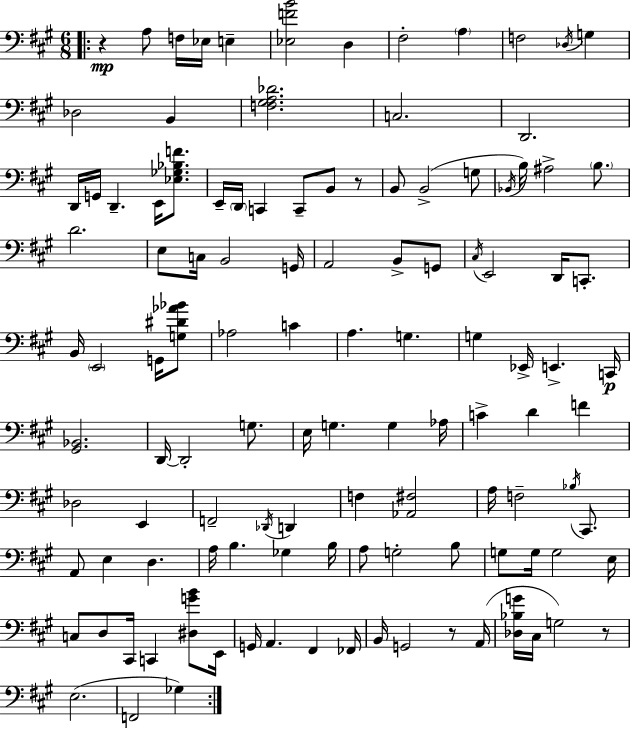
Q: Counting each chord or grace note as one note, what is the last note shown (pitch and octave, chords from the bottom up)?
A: Gb3